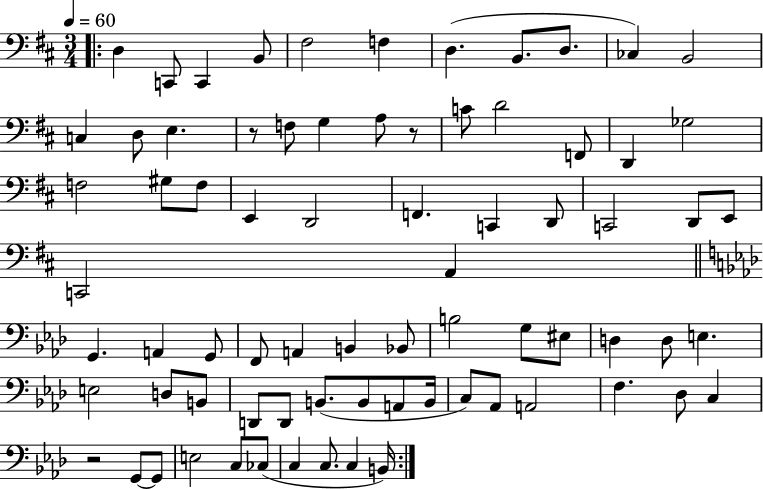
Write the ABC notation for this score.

X:1
T:
M:3/4
L:1/8
Q:1/4=60
K:D clef=bass
|: D,2 =C,, =C,,2 B,, | F,4 =F,2 | (D,3 B,,3/2 D,3/2 | _C,2) B,,4 |
=C,2 D, E,3 | z =F, G,2 A, z | =C D4 =F,, | D,,2 _G,4 |
=F,4 ^G, =F, | E,,2 D,,4 | =F,,3 =C,,2 D,, | =C,,4 D,, E,, |
=C,,4 A,,2 ||
K:Ab clef=bass
G,,3 =A,,2 G,, | F,, =A,,2 =B,,2 _B,, | =B,4 G, ^E, | =D,2 =D, =E,3 |
=E,4 =D, =B,, | =D,, =D,, (=B,,3/2 =B,, =A,, =B,,/2 | C,) A,, =A,,4 | F,3 D, C,2 |
z4 G,,- G,, | =E,4 C, (_C, | C,2 C,3/2 C,2 =B,,/2) :|